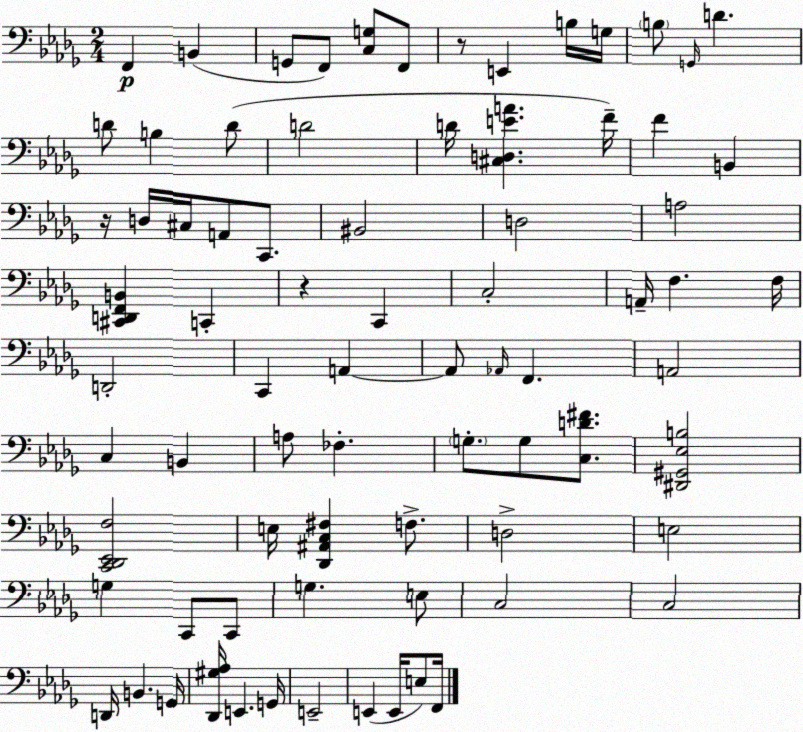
X:1
T:
M:2/4
L:1/8
K:Bbm clef=bass
!p!F,,2 (=B,,2 | =G,, F,,) [C,=G,] F,, | z =E,,2 =B,/2 =G,/2 | =B, {=G,,/2} =D3 |
=D =B,2 (=D | =D4 | =D/2 [^C,=D,=E=A]3 !tenuto!F/2) | F2 =B,,2 |
z/2 =D,/2 ^C,/2 =A,, =C,,3/2 | ^B,,4 | =D,4 | =A,4 |
[^C,,=D,,F,,=B,,]2 .=C,,2 | z2 C,,2 | .C,4 | !tenuto!=A,,/2 F,3 F,/2 |
.=D,,4 | C,,2 =A,,2- | =A,, {_A,,/2} F,,3 | =A,,4 |
C,2 =B,,2 | =A, ._F,3 | .=G,3/2 =G, [C,=D^F]3/2 | [^D,,^G,,E,=B,]4 |
[C,,D,,E,,F,]4 | =E,/2 [D,,^A,,C,^F,]2 !accent!=F,3/2 | !accent!=D,4 | =E,4 |
=G,2 C,, C,, | =G,3 =E, | C,4 | C,4 |
=D,,/2 =B,,3 =G,,/2 | [D,,^G,A,]/2 =E,,3 =G,,/2 | !tenuto!=E,,4 | (=E,,2 =E,,/2 =E,) F,,/2 |]